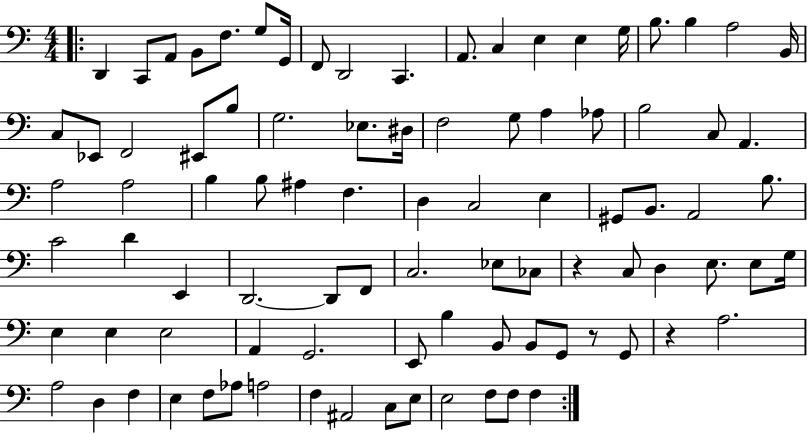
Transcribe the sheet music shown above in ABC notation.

X:1
T:
M:4/4
L:1/8
K:C clef=bass
|: D,,2 C,, A,, B,, F,3/2 G, G,,/2 | F,, D,,4 C,,3 | A,,3/2 C,2 E,2 E,2 G,/2 | B,3/2 B,2 A,4 B,,/2 |
C, _E,, F,,4 ^E,, B, | G,6 _E,3/2 ^D,/2 | F,4 G, A,2 _A, | B,4 C, A,,3 |
A,4 A,4 | B,2 B, ^A,2 F,3 | D,2 C,4 E,2 | ^G,, B,,3/2 A,,4 B,3/2 |
C4 D2 E,,2 | D,,6- D,, F,, | C,6 _E, _C, | z2 C, D,2 E,3/2 E, G,/2 |
E,2 E,2 E,4 | A,,2 G,,6 | E,, B,2 B,, B,, G,, z G,, | z2 A,6 |
A,4 D,2 F,2 | E,2 F, _A, =A,4 | F,2 ^A,,4 C, E, | E,4 F, F, F,2 :|